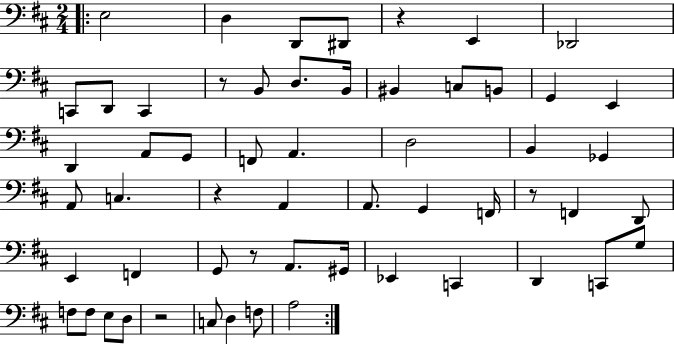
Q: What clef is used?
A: bass